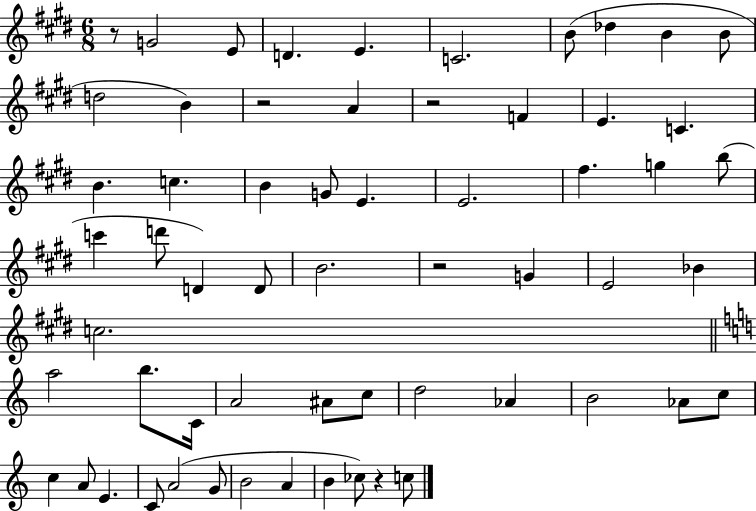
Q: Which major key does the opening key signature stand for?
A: E major